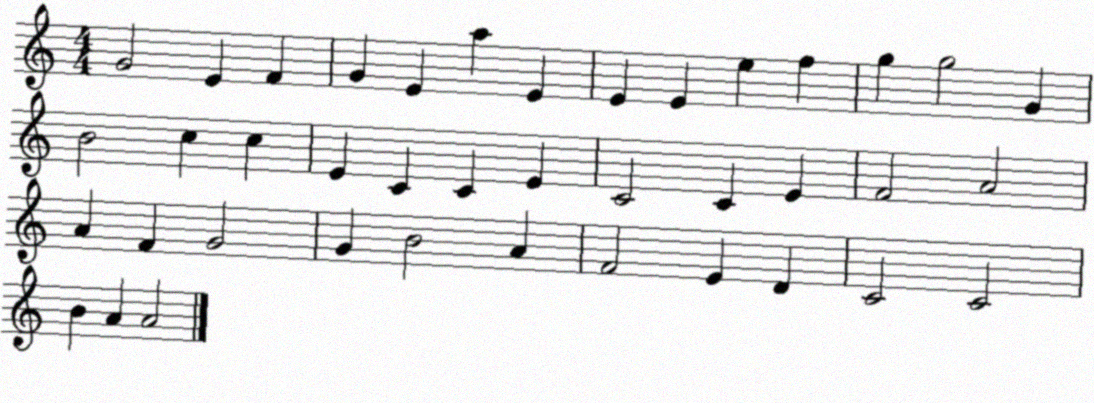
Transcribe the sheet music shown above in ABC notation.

X:1
T:
M:4/4
L:1/8
K:C
G4 E2 F2 | G2 E2 a2 E2 | E2 E2 e2 f2 | g2 g4 G2 |
B4 c2 c2 | E2 C2 C2 E2 | C4 C2 E2 | F4 A4 |
A2 F2 G4 | G2 B4 A2 | F4 E2 D2 | C4 C4 |
B2 A2 A4 |]